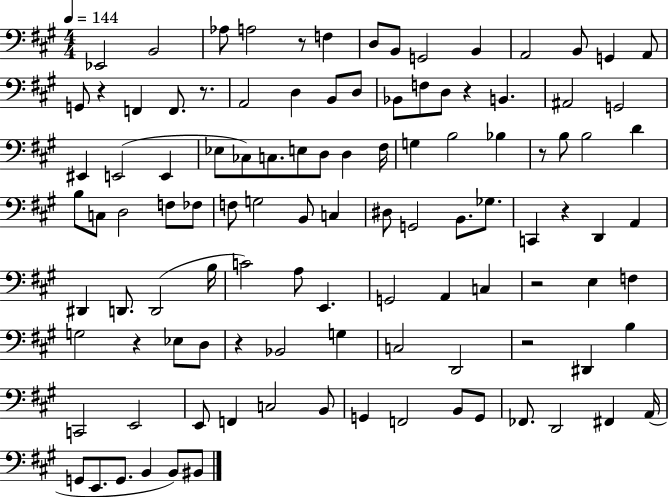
{
  \clef bass
  \numericTimeSignature
  \time 4/4
  \key a \major
  \tempo 4 = 144
  ees,2 b,2 | aes8 a2 r8 f4 | d8 b,8 g,2 b,4 | a,2 b,8 g,4 a,8 | \break g,8 r4 f,4 f,8. r8. | a,2 d4 b,8 d8 | bes,8 f8 d8 r4 b,4. | ais,2 g,2 | \break eis,4 e,2( e,4 | ees8 ces8) c8. e8 d8 d4 fis16 | g4 b2 bes4 | r8 b8 b2 d'4 | \break b8 c8 d2 f8 fes8 | f8 g2 b,8 c4 | dis8 g,2 b,8. ges8. | c,4 r4 d,4 a,4 | \break dis,4 d,8. d,2( b16 | c'2) a8 e,4. | g,2 a,4 c4 | r2 e4 f4 | \break g2 r4 ees8 d8 | r4 bes,2 g4 | c2 d,2 | r2 dis,4 b4 | \break c,2 e,2 | e,8 f,4 c2 b,8 | g,4 f,2 b,8 g,8 | fes,8. d,2 fis,4 a,16( | \break g,8 e,8. g,8. b,4 b,8) bis,8 | \bar "|."
}